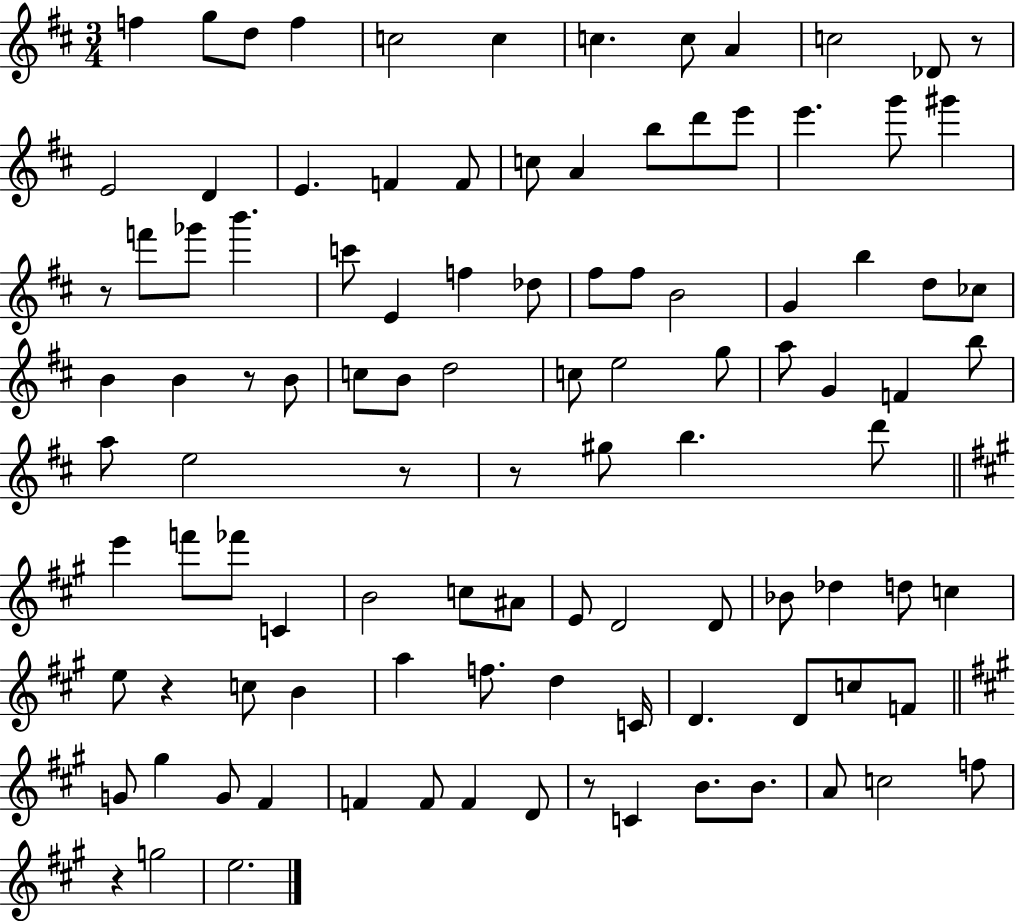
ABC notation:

X:1
T:
M:3/4
L:1/8
K:D
=f2 g d =f2 | =c4 =c2 | =c3 =c A2 | =c4 _D z |
E4 D2 | E3 =F2 =F | =c A2 b d' e' | e'3 g' ^g'2 |
z =f' _g' b'3 | =c' E2 =f2 _d | f f B4 | G2 b2 d _c |
B2 B2 z B | =c B d4 | =c e4 g | a G2 =F2 b |
a e4 z | z ^g b3 d' ||
K:A
e'2 =f' _f' =C2 | B4 =c ^A | E D4 D | _B _d2 =d =c2 |
e z2 =c B2 | a2 =f3/2 d2 =C/2 | D3 D =c =F ||
K:A
=G ^g2 =G F2 | =F2 =F =F2 D | z =C2 B3/2 B3/2 | A =c4 =f |
z2 =g4 | e6 |]